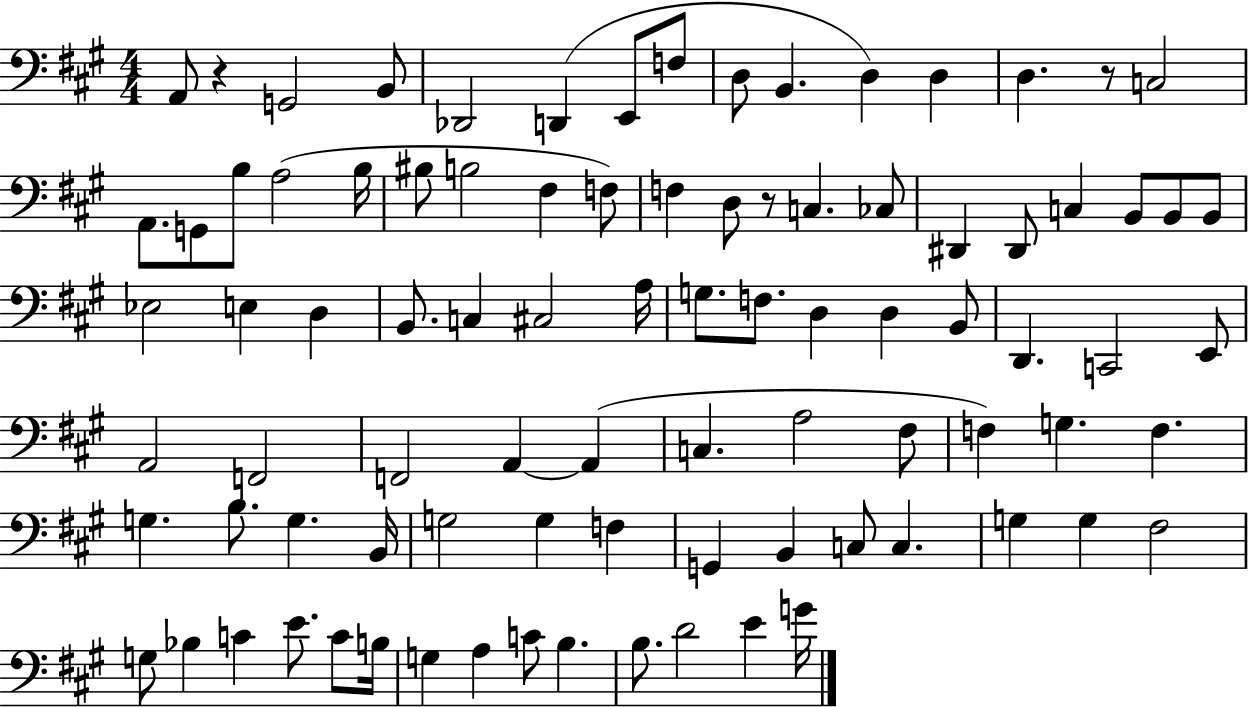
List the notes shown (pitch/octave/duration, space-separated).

A2/e R/q G2/h B2/e Db2/h D2/q E2/e F3/e D3/e B2/q. D3/q D3/q D3/q. R/e C3/h A2/e. G2/e B3/e A3/h B3/s B#3/e B3/h F#3/q F3/e F3/q D3/e R/e C3/q. Cb3/e D#2/q D#2/e C3/q B2/e B2/e B2/e Eb3/h E3/q D3/q B2/e. C3/q C#3/h A3/s G3/e. F3/e. D3/q D3/q B2/e D2/q. C2/h E2/e A2/h F2/h F2/h A2/q A2/q C3/q. A3/h F#3/e F3/q G3/q. F3/q. G3/q. B3/e. G3/q. B2/s G3/h G3/q F3/q G2/q B2/q C3/e C3/q. G3/q G3/q F#3/h G3/e Bb3/q C4/q E4/e. C4/e B3/s G3/q A3/q C4/e B3/q. B3/e. D4/h E4/q G4/s